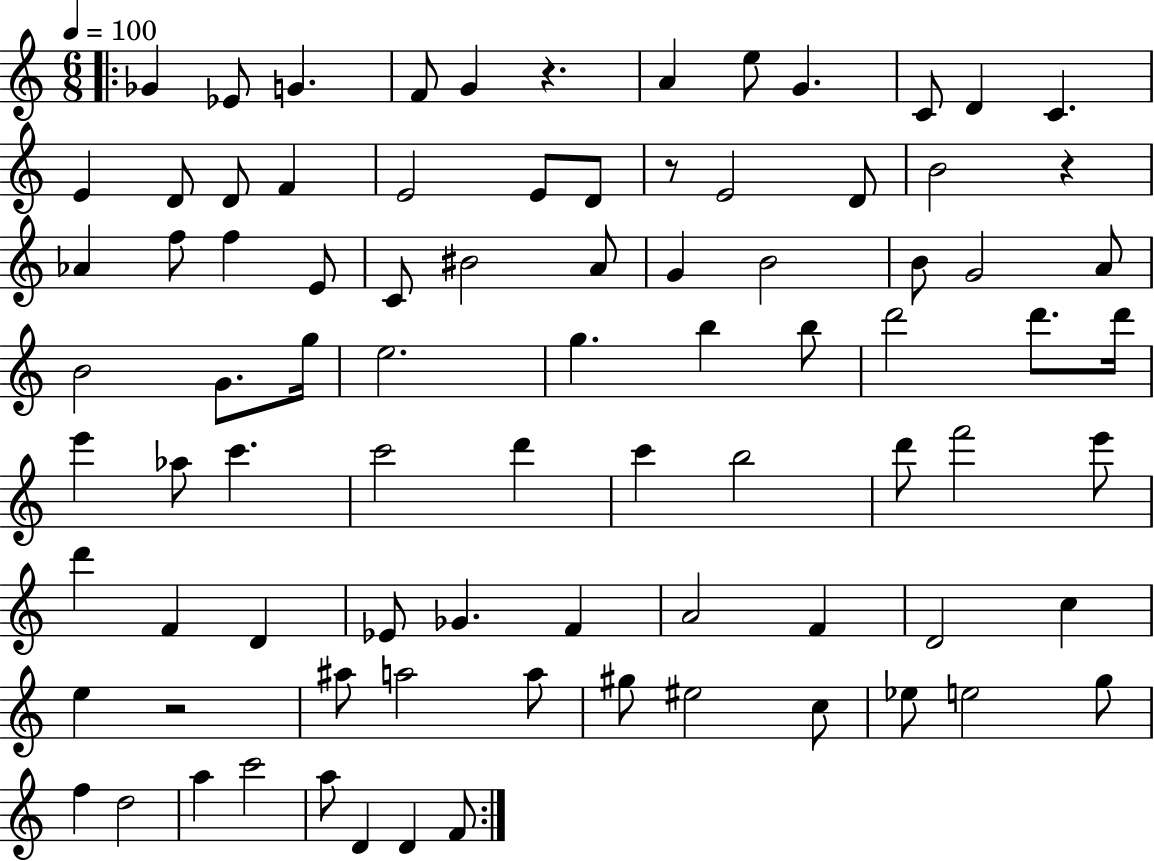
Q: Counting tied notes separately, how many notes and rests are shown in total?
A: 85